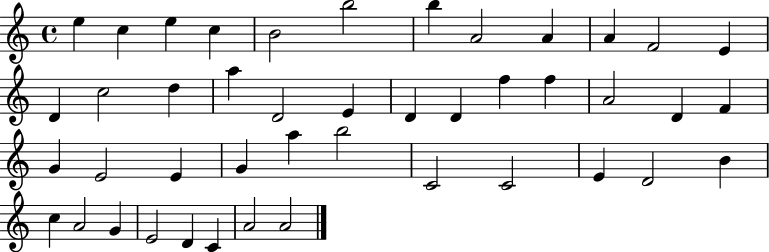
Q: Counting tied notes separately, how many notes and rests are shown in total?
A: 44